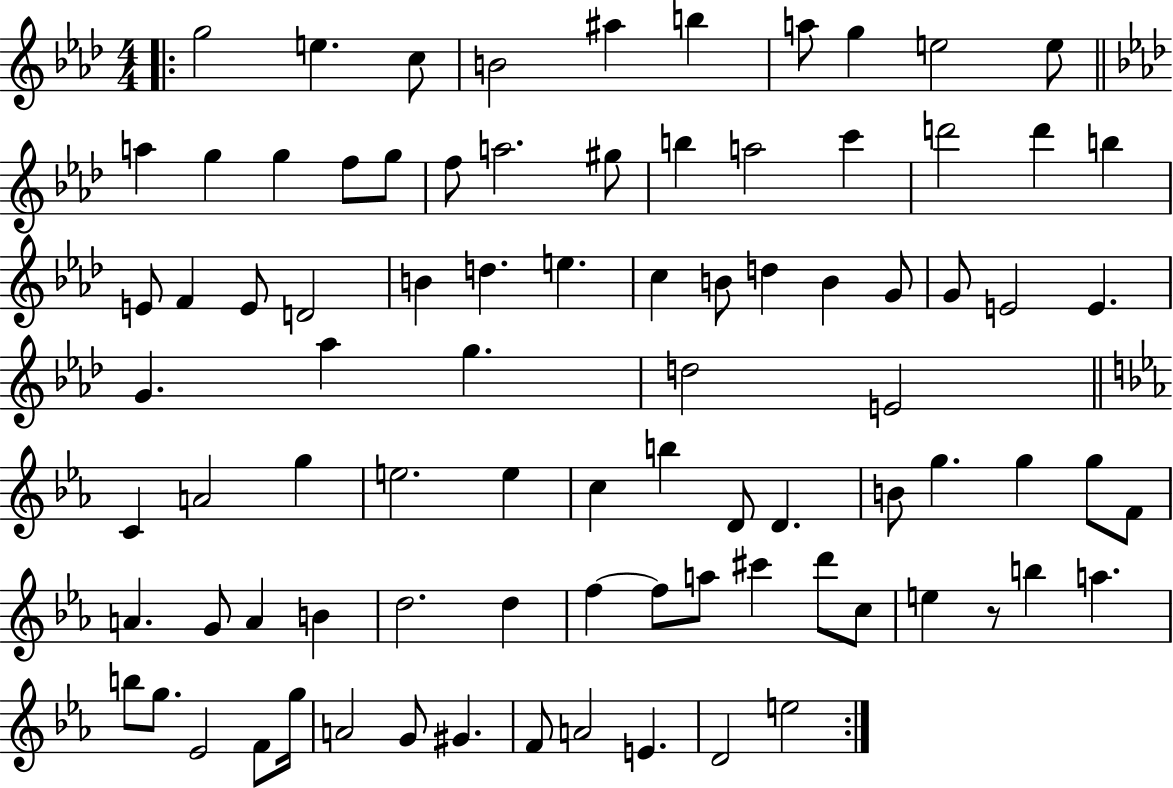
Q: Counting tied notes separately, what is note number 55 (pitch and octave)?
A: G5